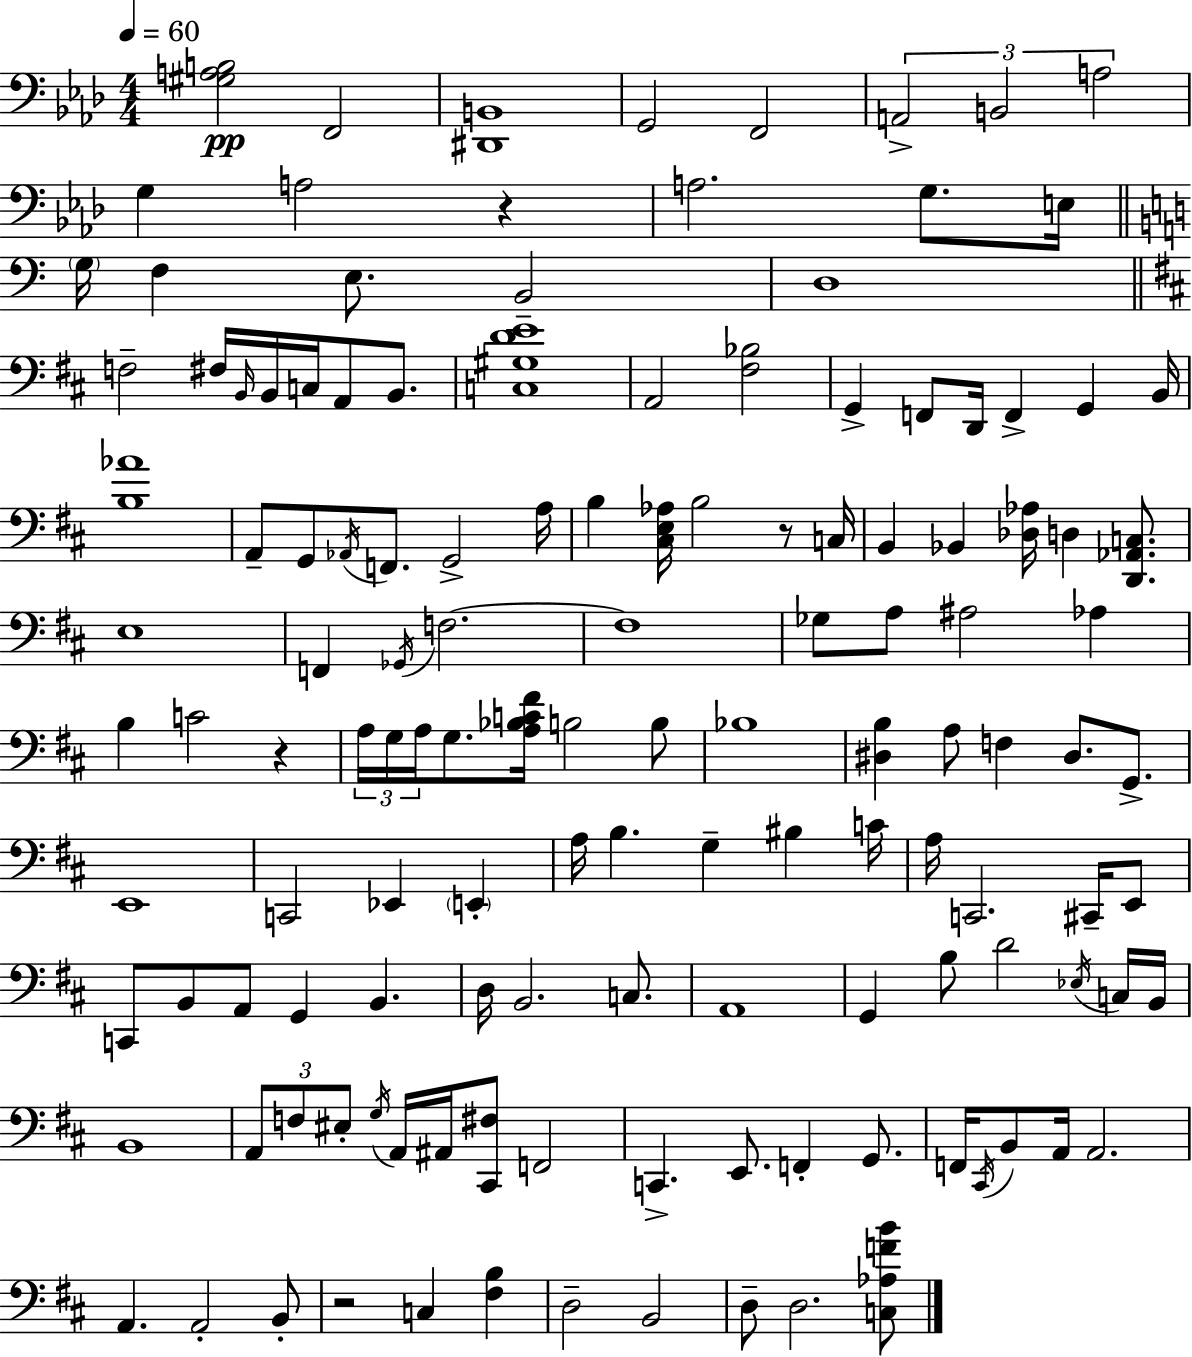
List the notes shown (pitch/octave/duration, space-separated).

[G#3,A3,B3]/h F2/h [D#2,B2]/w G2/h F2/h 3(A2/h B2/h A3/h) G3/q A3/h R/q A3/h. G3/e. E3/s G3/s F3/q E3/e. B2/h D3/w F3/h F#3/s {B2/s} B2/s C3/s A2/e B2/e. [C3,G#3,D4,E4]/w A2/h [F#3,Bb3]/h G2/q F2/e D2/s F2/q G2/q B2/s [B3,Ab4]/w A2/e G2/e {Ab2/s} F2/e. G2/h A3/s B3/q [C#3,E3,Ab3]/s B3/h R/e C3/s B2/q Bb2/q [Db3,Ab3]/s D3/q [D2,Ab2,C3]/e. E3/w F2/q {Gb2/s} F3/h. F3/w Gb3/e A3/e A#3/h Ab3/q B3/q C4/h R/q 3(A3/s G3/s A3/s) G3/e. [A3,Bb3,C4,F#4]/s B3/h B3/e Bb3/w [D#3,B3]/q A3/e F3/q D#3/e. G2/e. E2/w C2/h Eb2/q E2/q A3/s B3/q. G3/q B#3/q C4/s A3/s C2/h. C#2/s E2/e C2/e B2/e A2/e G2/q B2/q. D3/s B2/h. C3/e. A2/w G2/q B3/e D4/h {Eb3/s} C3/s B2/s B2/w 3(A2/e F3/e E#3/e) {G3/s} A2/s A#2/s [C#2,F#3]/e F2/h C2/q. E2/e. F2/q G2/e. F2/s {C#2/s} B2/e A2/s A2/h. A2/q. A2/h B2/e R/h C3/q [F#3,B3]/q D3/h B2/h D3/e D3/h. [C3,Ab3,F4,B4]/e